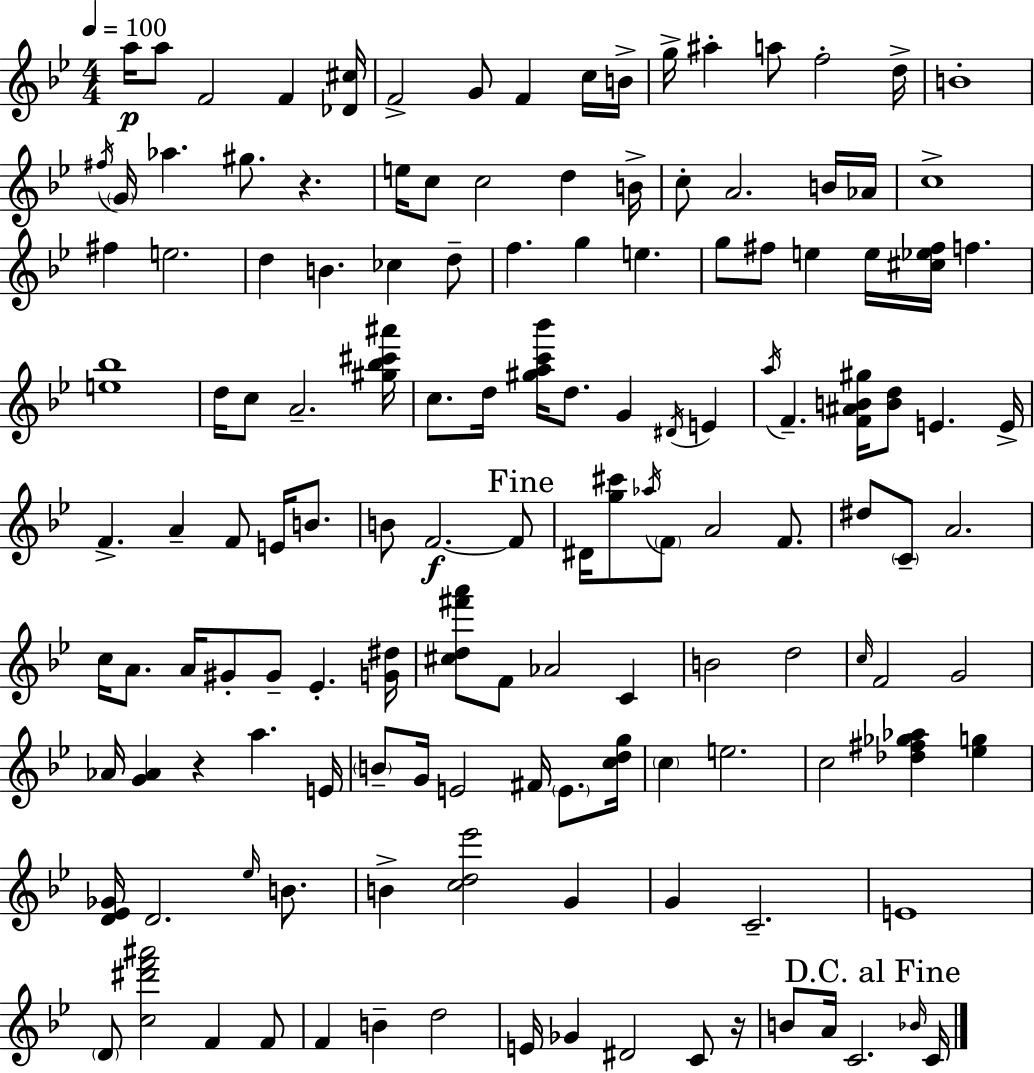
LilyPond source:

{
  \clef treble
  \numericTimeSignature
  \time 4/4
  \key g \minor
  \tempo 4 = 100
  a''16\p a''8 f'2 f'4 <des' cis''>16 | f'2-> g'8 f'4 c''16 b'16-> | g''16-> ais''4-. a''8 f''2-. d''16-> | b'1-. | \break \acciaccatura { fis''16 } \parenthesize g'16 aes''4. gis''8. r4. | e''16 c''8 c''2 d''4 b'16-> | c''8-. a'2. b'16 aes'16 | c''1-> | \break fis''4 e''2. | d''4 b'4. ces''4 d''8-- | f''4. g''4 e''4. | g''8 fis''8 e''4 e''16 <cis'' ees'' fis''>16 f''4. | \break <e'' bes''>1 | d''16 c''8 a'2.-- <gis'' bes'' cis''' ais'''>16 | c''8. d''16 <gis'' a'' c''' bes'''>16 d''8. g'4 \acciaccatura { dis'16 } e'4 | \acciaccatura { a''16 } f'4.-- <f' ais' b' gis''>16 <b' d''>8 e'4. e'16-> | \break f'4.-> a'4-- f'8 e'16 b'8. | b'8 f'2.~\f f'8 | \once \override Score.RehearsalMark.break-visibility = #begin-of-line-invisible \once \override Score.RehearsalMark.self-alignment-X = #RIGHT \mark "Fine" dis'16 <g'' cis'''>8 \acciaccatura { aes''16 } \parenthesize f'8 a'2 f'8. | dis''8 \parenthesize c'8-- a'2. | \break c''16 a'8. a'16 gis'8-. gis'8-- ees'4.-. <g' dis''>16 | <cis'' d'' fis''' a'''>8 f'8 aes'2 c'4 | b'2 d''2 | \grace { c''16 } f'2 g'2 | \break aes'16 <g' aes'>4 r4 a''4. e'16 | \parenthesize b'8-- g'16 e'2 fis'16 \parenthesize e'8. <c'' d'' g''>16 | \parenthesize c''4 e''2. | c''2 <des'' fis'' ges'' aes''>4 <ees'' g''>4 | \break <d' ees' ges'>16 d'2. \grace { ees''16 } b'8. | b'4-> <c'' d'' ees'''>2 g'4 | g'4 c'2.-- | e'1 | \break \parenthesize d'8 <c'' dis''' f''' ais'''>2 f'4 f'8 | f'4 b'4-- d''2 | e'16 ges'4 dis'2 c'8 r16 | b'8 a'16 c'2. \grace { bes'16 } c'16 | \break \once \override Score.RehearsalMark.break-visibility = #begin-of-line-invisible \once \override Score.RehearsalMark.self-alignment-X = #RIGHT \mark "D.C. al Fine" \bar "|."
}